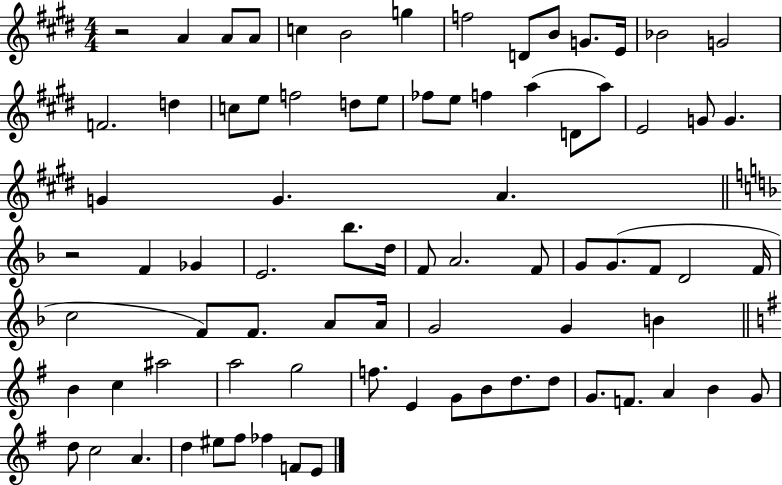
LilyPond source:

{
  \clef treble
  \numericTimeSignature
  \time 4/4
  \key e \major
  r2 a'4 a'8 a'8 | c''4 b'2 g''4 | f''2 d'8 b'8 g'8. e'16 | bes'2 g'2 | \break f'2. d''4 | c''8 e''8 f''2 d''8 e''8 | fes''8 e''8 f''4 a''4( d'8 a''8) | e'2 g'8 g'4. | \break g'4 g'4. a'4. | \bar "||" \break \key f \major r2 f'4 ges'4 | e'2. bes''8. d''16 | f'8 a'2. f'8 | g'8 g'8.( f'8 d'2 f'16 | \break c''2 f'8) f'8. a'8 a'16 | g'2 g'4 b'4 | \bar "||" \break \key e \minor b'4 c''4 ais''2 | a''2 g''2 | f''8. e'4 g'8 b'8 d''8. d''8 | g'8. f'8. a'4 b'4 g'8 | \break d''8 c''2 a'4. | d''4 eis''8 fis''8 fes''4 f'8 e'8 | \bar "|."
}